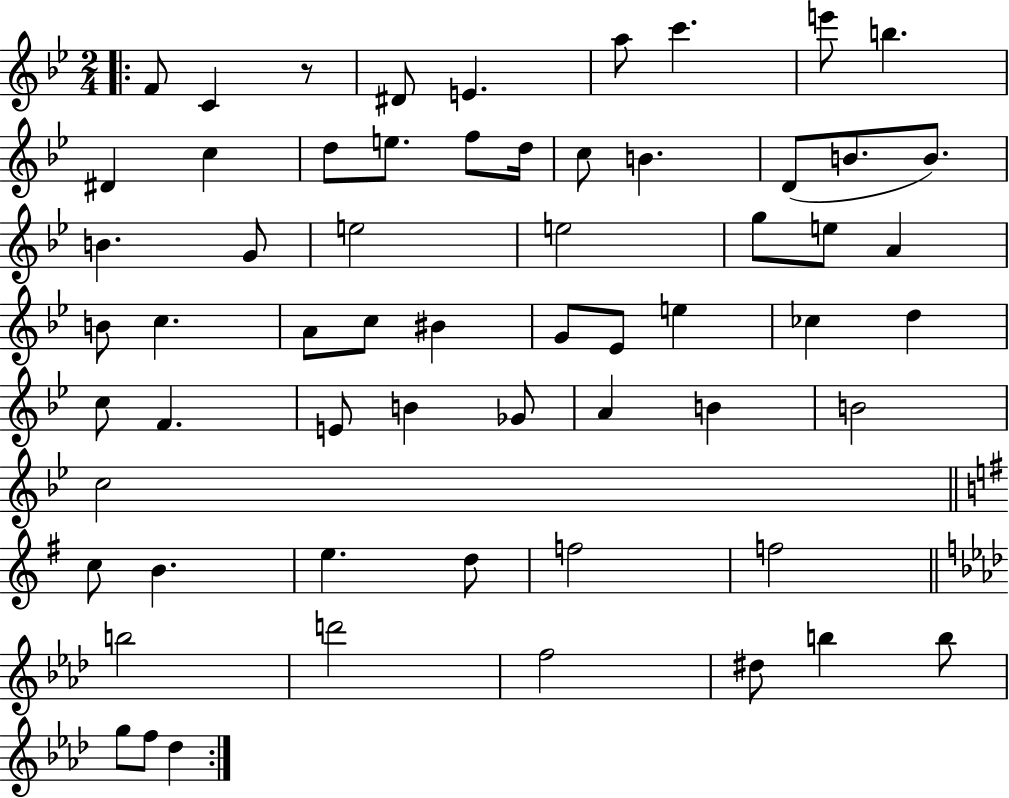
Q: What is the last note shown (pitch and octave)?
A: Db5